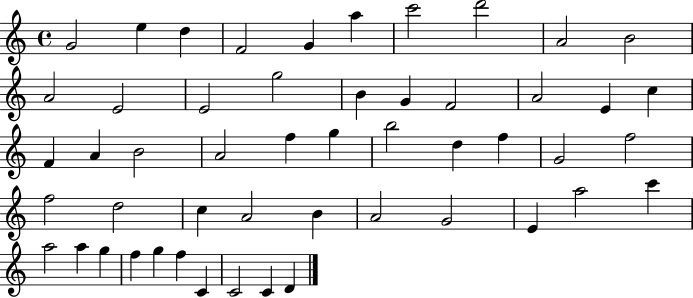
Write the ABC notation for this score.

X:1
T:
M:C
L:1/8
K:C
G4 e2 d2 | F4 G2 a2 | c'4 d'4 | A4 B4 |
A4 E4 | E4 g4 | B2 G2 F4 | A4 E2 c2 |
F2 A2 B4 | A4 f2 g2 | b4 d2 f2 | G4 f4 |
f4 d4 | c2 A4 B2 | A4 G4 | E2 a4 c'2 |
a4 a2 g2 | f2 g2 f2 C2 | C4 C2 D2 |]